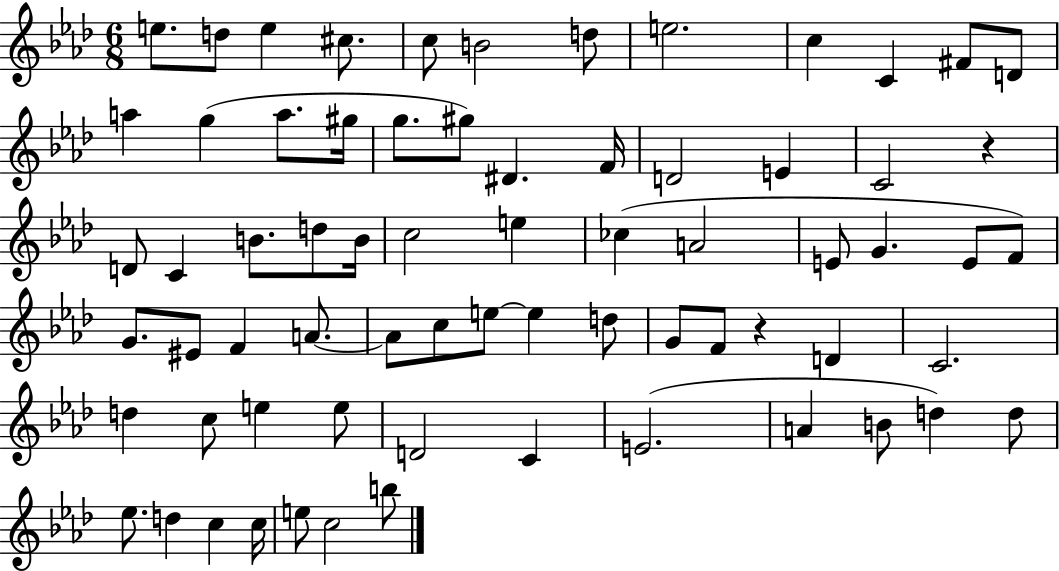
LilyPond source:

{
  \clef treble
  \numericTimeSignature
  \time 6/8
  \key aes \major
  e''8. d''8 e''4 cis''8. | c''8 b'2 d''8 | e''2. | c''4 c'4 fis'8 d'8 | \break a''4 g''4( a''8. gis''16 | g''8. gis''8) dis'4. f'16 | d'2 e'4 | c'2 r4 | \break d'8 c'4 b'8. d''8 b'16 | c''2 e''4 | ces''4( a'2 | e'8 g'4. e'8 f'8) | \break g'8. eis'8 f'4 a'8.~ | a'8 c''8 e''8~ e''4 d''8 | g'8 f'8 r4 d'4 | c'2. | \break d''4 c''8 e''4 e''8 | d'2 c'4 | e'2.( | a'4 b'8 d''4) d''8 | \break ees''8. d''4 c''4 c''16 | e''8 c''2 b''8 | \bar "|."
}